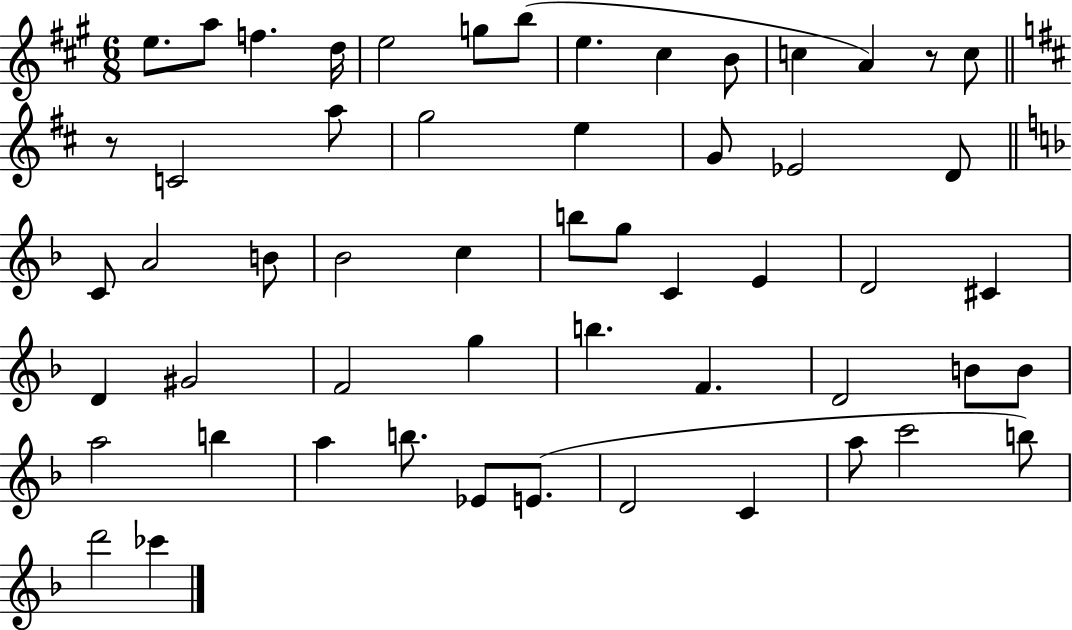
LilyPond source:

{
  \clef treble
  \numericTimeSignature
  \time 6/8
  \key a \major
  e''8. a''8 f''4. d''16 | e''2 g''8 b''8( | e''4. cis''4 b'8 | c''4 a'4) r8 c''8 | \break \bar "||" \break \key b \minor r8 c'2 a''8 | g''2 e''4 | g'8 ees'2 d'8 | \bar "||" \break \key f \major c'8 a'2 b'8 | bes'2 c''4 | b''8 g''8 c'4 e'4 | d'2 cis'4 | \break d'4 gis'2 | f'2 g''4 | b''4. f'4. | d'2 b'8 b'8 | \break a''2 b''4 | a''4 b''8. ees'8 e'8.( | d'2 c'4 | a''8 c'''2 b''8) | \break d'''2 ces'''4 | \bar "|."
}